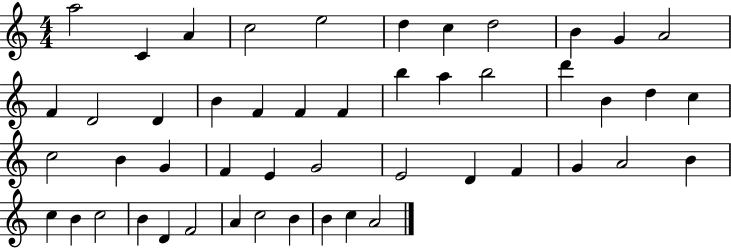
{
  \clef treble
  \numericTimeSignature
  \time 4/4
  \key c \major
  a''2 c'4 a'4 | c''2 e''2 | d''4 c''4 d''2 | b'4 g'4 a'2 | \break f'4 d'2 d'4 | b'4 f'4 f'4 f'4 | b''4 a''4 b''2 | d'''4 b'4 d''4 c''4 | \break c''2 b'4 g'4 | f'4 e'4 g'2 | e'2 d'4 f'4 | g'4 a'2 b'4 | \break c''4 b'4 c''2 | b'4 d'4 f'2 | a'4 c''2 b'4 | b'4 c''4 a'2 | \break \bar "|."
}